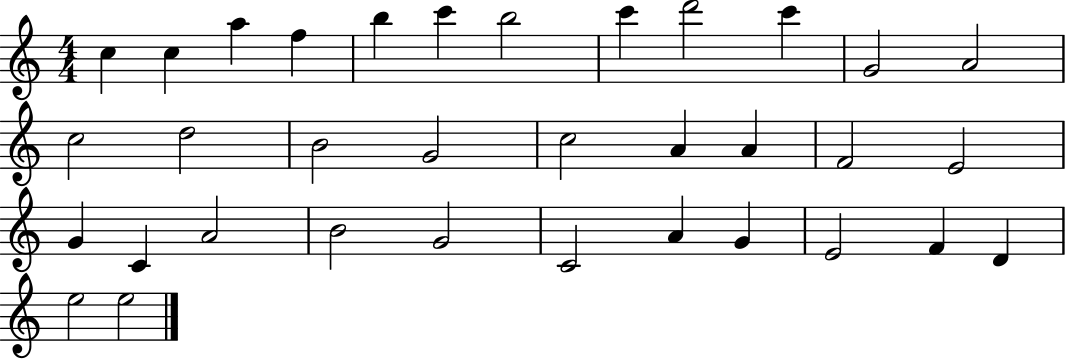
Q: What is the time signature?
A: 4/4